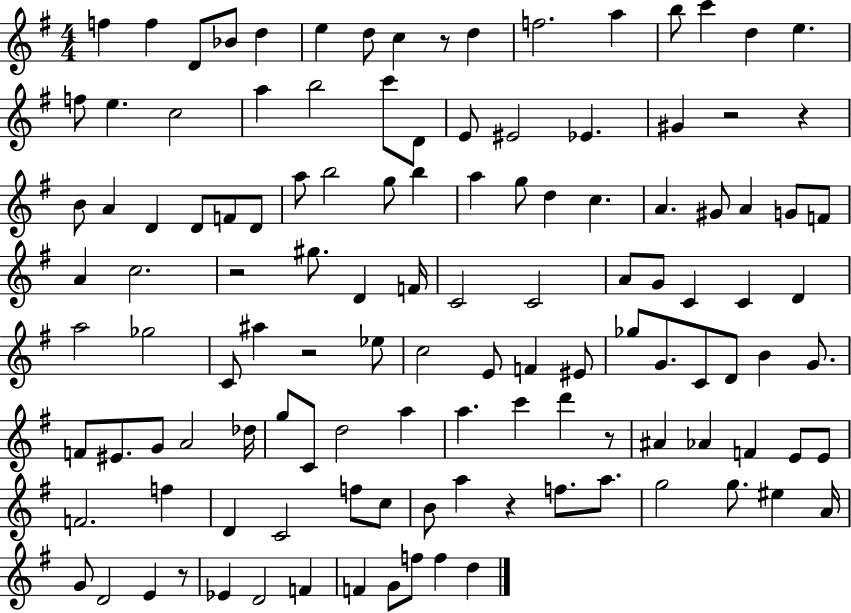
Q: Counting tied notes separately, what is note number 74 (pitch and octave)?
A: E#4